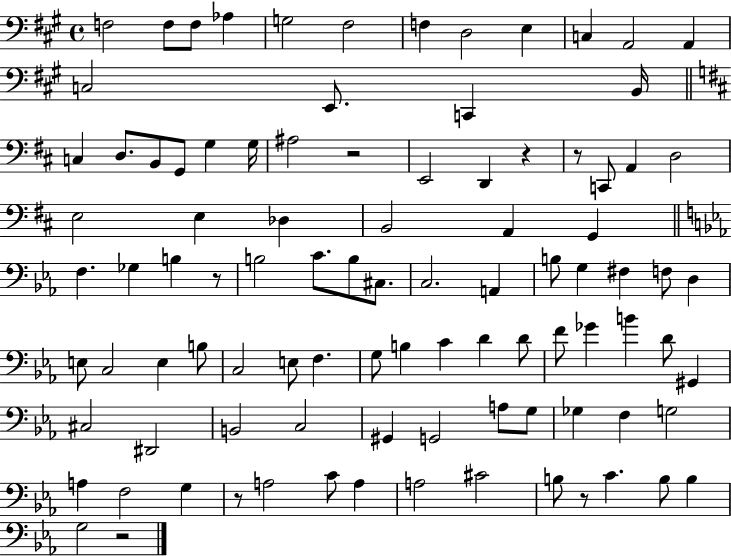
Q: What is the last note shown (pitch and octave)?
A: G3